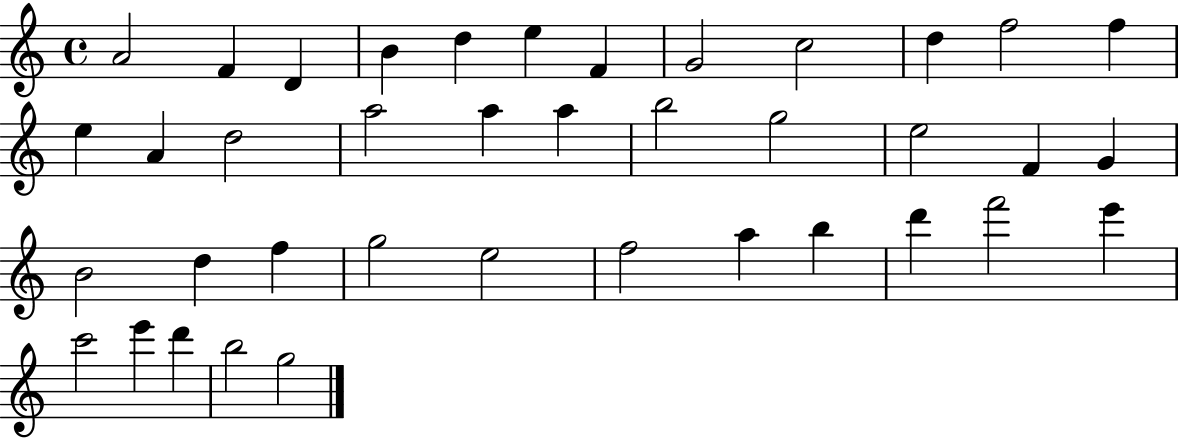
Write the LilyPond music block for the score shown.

{
  \clef treble
  \time 4/4
  \defaultTimeSignature
  \key c \major
  a'2 f'4 d'4 | b'4 d''4 e''4 f'4 | g'2 c''2 | d''4 f''2 f''4 | \break e''4 a'4 d''2 | a''2 a''4 a''4 | b''2 g''2 | e''2 f'4 g'4 | \break b'2 d''4 f''4 | g''2 e''2 | f''2 a''4 b''4 | d'''4 f'''2 e'''4 | \break c'''2 e'''4 d'''4 | b''2 g''2 | \bar "|."
}